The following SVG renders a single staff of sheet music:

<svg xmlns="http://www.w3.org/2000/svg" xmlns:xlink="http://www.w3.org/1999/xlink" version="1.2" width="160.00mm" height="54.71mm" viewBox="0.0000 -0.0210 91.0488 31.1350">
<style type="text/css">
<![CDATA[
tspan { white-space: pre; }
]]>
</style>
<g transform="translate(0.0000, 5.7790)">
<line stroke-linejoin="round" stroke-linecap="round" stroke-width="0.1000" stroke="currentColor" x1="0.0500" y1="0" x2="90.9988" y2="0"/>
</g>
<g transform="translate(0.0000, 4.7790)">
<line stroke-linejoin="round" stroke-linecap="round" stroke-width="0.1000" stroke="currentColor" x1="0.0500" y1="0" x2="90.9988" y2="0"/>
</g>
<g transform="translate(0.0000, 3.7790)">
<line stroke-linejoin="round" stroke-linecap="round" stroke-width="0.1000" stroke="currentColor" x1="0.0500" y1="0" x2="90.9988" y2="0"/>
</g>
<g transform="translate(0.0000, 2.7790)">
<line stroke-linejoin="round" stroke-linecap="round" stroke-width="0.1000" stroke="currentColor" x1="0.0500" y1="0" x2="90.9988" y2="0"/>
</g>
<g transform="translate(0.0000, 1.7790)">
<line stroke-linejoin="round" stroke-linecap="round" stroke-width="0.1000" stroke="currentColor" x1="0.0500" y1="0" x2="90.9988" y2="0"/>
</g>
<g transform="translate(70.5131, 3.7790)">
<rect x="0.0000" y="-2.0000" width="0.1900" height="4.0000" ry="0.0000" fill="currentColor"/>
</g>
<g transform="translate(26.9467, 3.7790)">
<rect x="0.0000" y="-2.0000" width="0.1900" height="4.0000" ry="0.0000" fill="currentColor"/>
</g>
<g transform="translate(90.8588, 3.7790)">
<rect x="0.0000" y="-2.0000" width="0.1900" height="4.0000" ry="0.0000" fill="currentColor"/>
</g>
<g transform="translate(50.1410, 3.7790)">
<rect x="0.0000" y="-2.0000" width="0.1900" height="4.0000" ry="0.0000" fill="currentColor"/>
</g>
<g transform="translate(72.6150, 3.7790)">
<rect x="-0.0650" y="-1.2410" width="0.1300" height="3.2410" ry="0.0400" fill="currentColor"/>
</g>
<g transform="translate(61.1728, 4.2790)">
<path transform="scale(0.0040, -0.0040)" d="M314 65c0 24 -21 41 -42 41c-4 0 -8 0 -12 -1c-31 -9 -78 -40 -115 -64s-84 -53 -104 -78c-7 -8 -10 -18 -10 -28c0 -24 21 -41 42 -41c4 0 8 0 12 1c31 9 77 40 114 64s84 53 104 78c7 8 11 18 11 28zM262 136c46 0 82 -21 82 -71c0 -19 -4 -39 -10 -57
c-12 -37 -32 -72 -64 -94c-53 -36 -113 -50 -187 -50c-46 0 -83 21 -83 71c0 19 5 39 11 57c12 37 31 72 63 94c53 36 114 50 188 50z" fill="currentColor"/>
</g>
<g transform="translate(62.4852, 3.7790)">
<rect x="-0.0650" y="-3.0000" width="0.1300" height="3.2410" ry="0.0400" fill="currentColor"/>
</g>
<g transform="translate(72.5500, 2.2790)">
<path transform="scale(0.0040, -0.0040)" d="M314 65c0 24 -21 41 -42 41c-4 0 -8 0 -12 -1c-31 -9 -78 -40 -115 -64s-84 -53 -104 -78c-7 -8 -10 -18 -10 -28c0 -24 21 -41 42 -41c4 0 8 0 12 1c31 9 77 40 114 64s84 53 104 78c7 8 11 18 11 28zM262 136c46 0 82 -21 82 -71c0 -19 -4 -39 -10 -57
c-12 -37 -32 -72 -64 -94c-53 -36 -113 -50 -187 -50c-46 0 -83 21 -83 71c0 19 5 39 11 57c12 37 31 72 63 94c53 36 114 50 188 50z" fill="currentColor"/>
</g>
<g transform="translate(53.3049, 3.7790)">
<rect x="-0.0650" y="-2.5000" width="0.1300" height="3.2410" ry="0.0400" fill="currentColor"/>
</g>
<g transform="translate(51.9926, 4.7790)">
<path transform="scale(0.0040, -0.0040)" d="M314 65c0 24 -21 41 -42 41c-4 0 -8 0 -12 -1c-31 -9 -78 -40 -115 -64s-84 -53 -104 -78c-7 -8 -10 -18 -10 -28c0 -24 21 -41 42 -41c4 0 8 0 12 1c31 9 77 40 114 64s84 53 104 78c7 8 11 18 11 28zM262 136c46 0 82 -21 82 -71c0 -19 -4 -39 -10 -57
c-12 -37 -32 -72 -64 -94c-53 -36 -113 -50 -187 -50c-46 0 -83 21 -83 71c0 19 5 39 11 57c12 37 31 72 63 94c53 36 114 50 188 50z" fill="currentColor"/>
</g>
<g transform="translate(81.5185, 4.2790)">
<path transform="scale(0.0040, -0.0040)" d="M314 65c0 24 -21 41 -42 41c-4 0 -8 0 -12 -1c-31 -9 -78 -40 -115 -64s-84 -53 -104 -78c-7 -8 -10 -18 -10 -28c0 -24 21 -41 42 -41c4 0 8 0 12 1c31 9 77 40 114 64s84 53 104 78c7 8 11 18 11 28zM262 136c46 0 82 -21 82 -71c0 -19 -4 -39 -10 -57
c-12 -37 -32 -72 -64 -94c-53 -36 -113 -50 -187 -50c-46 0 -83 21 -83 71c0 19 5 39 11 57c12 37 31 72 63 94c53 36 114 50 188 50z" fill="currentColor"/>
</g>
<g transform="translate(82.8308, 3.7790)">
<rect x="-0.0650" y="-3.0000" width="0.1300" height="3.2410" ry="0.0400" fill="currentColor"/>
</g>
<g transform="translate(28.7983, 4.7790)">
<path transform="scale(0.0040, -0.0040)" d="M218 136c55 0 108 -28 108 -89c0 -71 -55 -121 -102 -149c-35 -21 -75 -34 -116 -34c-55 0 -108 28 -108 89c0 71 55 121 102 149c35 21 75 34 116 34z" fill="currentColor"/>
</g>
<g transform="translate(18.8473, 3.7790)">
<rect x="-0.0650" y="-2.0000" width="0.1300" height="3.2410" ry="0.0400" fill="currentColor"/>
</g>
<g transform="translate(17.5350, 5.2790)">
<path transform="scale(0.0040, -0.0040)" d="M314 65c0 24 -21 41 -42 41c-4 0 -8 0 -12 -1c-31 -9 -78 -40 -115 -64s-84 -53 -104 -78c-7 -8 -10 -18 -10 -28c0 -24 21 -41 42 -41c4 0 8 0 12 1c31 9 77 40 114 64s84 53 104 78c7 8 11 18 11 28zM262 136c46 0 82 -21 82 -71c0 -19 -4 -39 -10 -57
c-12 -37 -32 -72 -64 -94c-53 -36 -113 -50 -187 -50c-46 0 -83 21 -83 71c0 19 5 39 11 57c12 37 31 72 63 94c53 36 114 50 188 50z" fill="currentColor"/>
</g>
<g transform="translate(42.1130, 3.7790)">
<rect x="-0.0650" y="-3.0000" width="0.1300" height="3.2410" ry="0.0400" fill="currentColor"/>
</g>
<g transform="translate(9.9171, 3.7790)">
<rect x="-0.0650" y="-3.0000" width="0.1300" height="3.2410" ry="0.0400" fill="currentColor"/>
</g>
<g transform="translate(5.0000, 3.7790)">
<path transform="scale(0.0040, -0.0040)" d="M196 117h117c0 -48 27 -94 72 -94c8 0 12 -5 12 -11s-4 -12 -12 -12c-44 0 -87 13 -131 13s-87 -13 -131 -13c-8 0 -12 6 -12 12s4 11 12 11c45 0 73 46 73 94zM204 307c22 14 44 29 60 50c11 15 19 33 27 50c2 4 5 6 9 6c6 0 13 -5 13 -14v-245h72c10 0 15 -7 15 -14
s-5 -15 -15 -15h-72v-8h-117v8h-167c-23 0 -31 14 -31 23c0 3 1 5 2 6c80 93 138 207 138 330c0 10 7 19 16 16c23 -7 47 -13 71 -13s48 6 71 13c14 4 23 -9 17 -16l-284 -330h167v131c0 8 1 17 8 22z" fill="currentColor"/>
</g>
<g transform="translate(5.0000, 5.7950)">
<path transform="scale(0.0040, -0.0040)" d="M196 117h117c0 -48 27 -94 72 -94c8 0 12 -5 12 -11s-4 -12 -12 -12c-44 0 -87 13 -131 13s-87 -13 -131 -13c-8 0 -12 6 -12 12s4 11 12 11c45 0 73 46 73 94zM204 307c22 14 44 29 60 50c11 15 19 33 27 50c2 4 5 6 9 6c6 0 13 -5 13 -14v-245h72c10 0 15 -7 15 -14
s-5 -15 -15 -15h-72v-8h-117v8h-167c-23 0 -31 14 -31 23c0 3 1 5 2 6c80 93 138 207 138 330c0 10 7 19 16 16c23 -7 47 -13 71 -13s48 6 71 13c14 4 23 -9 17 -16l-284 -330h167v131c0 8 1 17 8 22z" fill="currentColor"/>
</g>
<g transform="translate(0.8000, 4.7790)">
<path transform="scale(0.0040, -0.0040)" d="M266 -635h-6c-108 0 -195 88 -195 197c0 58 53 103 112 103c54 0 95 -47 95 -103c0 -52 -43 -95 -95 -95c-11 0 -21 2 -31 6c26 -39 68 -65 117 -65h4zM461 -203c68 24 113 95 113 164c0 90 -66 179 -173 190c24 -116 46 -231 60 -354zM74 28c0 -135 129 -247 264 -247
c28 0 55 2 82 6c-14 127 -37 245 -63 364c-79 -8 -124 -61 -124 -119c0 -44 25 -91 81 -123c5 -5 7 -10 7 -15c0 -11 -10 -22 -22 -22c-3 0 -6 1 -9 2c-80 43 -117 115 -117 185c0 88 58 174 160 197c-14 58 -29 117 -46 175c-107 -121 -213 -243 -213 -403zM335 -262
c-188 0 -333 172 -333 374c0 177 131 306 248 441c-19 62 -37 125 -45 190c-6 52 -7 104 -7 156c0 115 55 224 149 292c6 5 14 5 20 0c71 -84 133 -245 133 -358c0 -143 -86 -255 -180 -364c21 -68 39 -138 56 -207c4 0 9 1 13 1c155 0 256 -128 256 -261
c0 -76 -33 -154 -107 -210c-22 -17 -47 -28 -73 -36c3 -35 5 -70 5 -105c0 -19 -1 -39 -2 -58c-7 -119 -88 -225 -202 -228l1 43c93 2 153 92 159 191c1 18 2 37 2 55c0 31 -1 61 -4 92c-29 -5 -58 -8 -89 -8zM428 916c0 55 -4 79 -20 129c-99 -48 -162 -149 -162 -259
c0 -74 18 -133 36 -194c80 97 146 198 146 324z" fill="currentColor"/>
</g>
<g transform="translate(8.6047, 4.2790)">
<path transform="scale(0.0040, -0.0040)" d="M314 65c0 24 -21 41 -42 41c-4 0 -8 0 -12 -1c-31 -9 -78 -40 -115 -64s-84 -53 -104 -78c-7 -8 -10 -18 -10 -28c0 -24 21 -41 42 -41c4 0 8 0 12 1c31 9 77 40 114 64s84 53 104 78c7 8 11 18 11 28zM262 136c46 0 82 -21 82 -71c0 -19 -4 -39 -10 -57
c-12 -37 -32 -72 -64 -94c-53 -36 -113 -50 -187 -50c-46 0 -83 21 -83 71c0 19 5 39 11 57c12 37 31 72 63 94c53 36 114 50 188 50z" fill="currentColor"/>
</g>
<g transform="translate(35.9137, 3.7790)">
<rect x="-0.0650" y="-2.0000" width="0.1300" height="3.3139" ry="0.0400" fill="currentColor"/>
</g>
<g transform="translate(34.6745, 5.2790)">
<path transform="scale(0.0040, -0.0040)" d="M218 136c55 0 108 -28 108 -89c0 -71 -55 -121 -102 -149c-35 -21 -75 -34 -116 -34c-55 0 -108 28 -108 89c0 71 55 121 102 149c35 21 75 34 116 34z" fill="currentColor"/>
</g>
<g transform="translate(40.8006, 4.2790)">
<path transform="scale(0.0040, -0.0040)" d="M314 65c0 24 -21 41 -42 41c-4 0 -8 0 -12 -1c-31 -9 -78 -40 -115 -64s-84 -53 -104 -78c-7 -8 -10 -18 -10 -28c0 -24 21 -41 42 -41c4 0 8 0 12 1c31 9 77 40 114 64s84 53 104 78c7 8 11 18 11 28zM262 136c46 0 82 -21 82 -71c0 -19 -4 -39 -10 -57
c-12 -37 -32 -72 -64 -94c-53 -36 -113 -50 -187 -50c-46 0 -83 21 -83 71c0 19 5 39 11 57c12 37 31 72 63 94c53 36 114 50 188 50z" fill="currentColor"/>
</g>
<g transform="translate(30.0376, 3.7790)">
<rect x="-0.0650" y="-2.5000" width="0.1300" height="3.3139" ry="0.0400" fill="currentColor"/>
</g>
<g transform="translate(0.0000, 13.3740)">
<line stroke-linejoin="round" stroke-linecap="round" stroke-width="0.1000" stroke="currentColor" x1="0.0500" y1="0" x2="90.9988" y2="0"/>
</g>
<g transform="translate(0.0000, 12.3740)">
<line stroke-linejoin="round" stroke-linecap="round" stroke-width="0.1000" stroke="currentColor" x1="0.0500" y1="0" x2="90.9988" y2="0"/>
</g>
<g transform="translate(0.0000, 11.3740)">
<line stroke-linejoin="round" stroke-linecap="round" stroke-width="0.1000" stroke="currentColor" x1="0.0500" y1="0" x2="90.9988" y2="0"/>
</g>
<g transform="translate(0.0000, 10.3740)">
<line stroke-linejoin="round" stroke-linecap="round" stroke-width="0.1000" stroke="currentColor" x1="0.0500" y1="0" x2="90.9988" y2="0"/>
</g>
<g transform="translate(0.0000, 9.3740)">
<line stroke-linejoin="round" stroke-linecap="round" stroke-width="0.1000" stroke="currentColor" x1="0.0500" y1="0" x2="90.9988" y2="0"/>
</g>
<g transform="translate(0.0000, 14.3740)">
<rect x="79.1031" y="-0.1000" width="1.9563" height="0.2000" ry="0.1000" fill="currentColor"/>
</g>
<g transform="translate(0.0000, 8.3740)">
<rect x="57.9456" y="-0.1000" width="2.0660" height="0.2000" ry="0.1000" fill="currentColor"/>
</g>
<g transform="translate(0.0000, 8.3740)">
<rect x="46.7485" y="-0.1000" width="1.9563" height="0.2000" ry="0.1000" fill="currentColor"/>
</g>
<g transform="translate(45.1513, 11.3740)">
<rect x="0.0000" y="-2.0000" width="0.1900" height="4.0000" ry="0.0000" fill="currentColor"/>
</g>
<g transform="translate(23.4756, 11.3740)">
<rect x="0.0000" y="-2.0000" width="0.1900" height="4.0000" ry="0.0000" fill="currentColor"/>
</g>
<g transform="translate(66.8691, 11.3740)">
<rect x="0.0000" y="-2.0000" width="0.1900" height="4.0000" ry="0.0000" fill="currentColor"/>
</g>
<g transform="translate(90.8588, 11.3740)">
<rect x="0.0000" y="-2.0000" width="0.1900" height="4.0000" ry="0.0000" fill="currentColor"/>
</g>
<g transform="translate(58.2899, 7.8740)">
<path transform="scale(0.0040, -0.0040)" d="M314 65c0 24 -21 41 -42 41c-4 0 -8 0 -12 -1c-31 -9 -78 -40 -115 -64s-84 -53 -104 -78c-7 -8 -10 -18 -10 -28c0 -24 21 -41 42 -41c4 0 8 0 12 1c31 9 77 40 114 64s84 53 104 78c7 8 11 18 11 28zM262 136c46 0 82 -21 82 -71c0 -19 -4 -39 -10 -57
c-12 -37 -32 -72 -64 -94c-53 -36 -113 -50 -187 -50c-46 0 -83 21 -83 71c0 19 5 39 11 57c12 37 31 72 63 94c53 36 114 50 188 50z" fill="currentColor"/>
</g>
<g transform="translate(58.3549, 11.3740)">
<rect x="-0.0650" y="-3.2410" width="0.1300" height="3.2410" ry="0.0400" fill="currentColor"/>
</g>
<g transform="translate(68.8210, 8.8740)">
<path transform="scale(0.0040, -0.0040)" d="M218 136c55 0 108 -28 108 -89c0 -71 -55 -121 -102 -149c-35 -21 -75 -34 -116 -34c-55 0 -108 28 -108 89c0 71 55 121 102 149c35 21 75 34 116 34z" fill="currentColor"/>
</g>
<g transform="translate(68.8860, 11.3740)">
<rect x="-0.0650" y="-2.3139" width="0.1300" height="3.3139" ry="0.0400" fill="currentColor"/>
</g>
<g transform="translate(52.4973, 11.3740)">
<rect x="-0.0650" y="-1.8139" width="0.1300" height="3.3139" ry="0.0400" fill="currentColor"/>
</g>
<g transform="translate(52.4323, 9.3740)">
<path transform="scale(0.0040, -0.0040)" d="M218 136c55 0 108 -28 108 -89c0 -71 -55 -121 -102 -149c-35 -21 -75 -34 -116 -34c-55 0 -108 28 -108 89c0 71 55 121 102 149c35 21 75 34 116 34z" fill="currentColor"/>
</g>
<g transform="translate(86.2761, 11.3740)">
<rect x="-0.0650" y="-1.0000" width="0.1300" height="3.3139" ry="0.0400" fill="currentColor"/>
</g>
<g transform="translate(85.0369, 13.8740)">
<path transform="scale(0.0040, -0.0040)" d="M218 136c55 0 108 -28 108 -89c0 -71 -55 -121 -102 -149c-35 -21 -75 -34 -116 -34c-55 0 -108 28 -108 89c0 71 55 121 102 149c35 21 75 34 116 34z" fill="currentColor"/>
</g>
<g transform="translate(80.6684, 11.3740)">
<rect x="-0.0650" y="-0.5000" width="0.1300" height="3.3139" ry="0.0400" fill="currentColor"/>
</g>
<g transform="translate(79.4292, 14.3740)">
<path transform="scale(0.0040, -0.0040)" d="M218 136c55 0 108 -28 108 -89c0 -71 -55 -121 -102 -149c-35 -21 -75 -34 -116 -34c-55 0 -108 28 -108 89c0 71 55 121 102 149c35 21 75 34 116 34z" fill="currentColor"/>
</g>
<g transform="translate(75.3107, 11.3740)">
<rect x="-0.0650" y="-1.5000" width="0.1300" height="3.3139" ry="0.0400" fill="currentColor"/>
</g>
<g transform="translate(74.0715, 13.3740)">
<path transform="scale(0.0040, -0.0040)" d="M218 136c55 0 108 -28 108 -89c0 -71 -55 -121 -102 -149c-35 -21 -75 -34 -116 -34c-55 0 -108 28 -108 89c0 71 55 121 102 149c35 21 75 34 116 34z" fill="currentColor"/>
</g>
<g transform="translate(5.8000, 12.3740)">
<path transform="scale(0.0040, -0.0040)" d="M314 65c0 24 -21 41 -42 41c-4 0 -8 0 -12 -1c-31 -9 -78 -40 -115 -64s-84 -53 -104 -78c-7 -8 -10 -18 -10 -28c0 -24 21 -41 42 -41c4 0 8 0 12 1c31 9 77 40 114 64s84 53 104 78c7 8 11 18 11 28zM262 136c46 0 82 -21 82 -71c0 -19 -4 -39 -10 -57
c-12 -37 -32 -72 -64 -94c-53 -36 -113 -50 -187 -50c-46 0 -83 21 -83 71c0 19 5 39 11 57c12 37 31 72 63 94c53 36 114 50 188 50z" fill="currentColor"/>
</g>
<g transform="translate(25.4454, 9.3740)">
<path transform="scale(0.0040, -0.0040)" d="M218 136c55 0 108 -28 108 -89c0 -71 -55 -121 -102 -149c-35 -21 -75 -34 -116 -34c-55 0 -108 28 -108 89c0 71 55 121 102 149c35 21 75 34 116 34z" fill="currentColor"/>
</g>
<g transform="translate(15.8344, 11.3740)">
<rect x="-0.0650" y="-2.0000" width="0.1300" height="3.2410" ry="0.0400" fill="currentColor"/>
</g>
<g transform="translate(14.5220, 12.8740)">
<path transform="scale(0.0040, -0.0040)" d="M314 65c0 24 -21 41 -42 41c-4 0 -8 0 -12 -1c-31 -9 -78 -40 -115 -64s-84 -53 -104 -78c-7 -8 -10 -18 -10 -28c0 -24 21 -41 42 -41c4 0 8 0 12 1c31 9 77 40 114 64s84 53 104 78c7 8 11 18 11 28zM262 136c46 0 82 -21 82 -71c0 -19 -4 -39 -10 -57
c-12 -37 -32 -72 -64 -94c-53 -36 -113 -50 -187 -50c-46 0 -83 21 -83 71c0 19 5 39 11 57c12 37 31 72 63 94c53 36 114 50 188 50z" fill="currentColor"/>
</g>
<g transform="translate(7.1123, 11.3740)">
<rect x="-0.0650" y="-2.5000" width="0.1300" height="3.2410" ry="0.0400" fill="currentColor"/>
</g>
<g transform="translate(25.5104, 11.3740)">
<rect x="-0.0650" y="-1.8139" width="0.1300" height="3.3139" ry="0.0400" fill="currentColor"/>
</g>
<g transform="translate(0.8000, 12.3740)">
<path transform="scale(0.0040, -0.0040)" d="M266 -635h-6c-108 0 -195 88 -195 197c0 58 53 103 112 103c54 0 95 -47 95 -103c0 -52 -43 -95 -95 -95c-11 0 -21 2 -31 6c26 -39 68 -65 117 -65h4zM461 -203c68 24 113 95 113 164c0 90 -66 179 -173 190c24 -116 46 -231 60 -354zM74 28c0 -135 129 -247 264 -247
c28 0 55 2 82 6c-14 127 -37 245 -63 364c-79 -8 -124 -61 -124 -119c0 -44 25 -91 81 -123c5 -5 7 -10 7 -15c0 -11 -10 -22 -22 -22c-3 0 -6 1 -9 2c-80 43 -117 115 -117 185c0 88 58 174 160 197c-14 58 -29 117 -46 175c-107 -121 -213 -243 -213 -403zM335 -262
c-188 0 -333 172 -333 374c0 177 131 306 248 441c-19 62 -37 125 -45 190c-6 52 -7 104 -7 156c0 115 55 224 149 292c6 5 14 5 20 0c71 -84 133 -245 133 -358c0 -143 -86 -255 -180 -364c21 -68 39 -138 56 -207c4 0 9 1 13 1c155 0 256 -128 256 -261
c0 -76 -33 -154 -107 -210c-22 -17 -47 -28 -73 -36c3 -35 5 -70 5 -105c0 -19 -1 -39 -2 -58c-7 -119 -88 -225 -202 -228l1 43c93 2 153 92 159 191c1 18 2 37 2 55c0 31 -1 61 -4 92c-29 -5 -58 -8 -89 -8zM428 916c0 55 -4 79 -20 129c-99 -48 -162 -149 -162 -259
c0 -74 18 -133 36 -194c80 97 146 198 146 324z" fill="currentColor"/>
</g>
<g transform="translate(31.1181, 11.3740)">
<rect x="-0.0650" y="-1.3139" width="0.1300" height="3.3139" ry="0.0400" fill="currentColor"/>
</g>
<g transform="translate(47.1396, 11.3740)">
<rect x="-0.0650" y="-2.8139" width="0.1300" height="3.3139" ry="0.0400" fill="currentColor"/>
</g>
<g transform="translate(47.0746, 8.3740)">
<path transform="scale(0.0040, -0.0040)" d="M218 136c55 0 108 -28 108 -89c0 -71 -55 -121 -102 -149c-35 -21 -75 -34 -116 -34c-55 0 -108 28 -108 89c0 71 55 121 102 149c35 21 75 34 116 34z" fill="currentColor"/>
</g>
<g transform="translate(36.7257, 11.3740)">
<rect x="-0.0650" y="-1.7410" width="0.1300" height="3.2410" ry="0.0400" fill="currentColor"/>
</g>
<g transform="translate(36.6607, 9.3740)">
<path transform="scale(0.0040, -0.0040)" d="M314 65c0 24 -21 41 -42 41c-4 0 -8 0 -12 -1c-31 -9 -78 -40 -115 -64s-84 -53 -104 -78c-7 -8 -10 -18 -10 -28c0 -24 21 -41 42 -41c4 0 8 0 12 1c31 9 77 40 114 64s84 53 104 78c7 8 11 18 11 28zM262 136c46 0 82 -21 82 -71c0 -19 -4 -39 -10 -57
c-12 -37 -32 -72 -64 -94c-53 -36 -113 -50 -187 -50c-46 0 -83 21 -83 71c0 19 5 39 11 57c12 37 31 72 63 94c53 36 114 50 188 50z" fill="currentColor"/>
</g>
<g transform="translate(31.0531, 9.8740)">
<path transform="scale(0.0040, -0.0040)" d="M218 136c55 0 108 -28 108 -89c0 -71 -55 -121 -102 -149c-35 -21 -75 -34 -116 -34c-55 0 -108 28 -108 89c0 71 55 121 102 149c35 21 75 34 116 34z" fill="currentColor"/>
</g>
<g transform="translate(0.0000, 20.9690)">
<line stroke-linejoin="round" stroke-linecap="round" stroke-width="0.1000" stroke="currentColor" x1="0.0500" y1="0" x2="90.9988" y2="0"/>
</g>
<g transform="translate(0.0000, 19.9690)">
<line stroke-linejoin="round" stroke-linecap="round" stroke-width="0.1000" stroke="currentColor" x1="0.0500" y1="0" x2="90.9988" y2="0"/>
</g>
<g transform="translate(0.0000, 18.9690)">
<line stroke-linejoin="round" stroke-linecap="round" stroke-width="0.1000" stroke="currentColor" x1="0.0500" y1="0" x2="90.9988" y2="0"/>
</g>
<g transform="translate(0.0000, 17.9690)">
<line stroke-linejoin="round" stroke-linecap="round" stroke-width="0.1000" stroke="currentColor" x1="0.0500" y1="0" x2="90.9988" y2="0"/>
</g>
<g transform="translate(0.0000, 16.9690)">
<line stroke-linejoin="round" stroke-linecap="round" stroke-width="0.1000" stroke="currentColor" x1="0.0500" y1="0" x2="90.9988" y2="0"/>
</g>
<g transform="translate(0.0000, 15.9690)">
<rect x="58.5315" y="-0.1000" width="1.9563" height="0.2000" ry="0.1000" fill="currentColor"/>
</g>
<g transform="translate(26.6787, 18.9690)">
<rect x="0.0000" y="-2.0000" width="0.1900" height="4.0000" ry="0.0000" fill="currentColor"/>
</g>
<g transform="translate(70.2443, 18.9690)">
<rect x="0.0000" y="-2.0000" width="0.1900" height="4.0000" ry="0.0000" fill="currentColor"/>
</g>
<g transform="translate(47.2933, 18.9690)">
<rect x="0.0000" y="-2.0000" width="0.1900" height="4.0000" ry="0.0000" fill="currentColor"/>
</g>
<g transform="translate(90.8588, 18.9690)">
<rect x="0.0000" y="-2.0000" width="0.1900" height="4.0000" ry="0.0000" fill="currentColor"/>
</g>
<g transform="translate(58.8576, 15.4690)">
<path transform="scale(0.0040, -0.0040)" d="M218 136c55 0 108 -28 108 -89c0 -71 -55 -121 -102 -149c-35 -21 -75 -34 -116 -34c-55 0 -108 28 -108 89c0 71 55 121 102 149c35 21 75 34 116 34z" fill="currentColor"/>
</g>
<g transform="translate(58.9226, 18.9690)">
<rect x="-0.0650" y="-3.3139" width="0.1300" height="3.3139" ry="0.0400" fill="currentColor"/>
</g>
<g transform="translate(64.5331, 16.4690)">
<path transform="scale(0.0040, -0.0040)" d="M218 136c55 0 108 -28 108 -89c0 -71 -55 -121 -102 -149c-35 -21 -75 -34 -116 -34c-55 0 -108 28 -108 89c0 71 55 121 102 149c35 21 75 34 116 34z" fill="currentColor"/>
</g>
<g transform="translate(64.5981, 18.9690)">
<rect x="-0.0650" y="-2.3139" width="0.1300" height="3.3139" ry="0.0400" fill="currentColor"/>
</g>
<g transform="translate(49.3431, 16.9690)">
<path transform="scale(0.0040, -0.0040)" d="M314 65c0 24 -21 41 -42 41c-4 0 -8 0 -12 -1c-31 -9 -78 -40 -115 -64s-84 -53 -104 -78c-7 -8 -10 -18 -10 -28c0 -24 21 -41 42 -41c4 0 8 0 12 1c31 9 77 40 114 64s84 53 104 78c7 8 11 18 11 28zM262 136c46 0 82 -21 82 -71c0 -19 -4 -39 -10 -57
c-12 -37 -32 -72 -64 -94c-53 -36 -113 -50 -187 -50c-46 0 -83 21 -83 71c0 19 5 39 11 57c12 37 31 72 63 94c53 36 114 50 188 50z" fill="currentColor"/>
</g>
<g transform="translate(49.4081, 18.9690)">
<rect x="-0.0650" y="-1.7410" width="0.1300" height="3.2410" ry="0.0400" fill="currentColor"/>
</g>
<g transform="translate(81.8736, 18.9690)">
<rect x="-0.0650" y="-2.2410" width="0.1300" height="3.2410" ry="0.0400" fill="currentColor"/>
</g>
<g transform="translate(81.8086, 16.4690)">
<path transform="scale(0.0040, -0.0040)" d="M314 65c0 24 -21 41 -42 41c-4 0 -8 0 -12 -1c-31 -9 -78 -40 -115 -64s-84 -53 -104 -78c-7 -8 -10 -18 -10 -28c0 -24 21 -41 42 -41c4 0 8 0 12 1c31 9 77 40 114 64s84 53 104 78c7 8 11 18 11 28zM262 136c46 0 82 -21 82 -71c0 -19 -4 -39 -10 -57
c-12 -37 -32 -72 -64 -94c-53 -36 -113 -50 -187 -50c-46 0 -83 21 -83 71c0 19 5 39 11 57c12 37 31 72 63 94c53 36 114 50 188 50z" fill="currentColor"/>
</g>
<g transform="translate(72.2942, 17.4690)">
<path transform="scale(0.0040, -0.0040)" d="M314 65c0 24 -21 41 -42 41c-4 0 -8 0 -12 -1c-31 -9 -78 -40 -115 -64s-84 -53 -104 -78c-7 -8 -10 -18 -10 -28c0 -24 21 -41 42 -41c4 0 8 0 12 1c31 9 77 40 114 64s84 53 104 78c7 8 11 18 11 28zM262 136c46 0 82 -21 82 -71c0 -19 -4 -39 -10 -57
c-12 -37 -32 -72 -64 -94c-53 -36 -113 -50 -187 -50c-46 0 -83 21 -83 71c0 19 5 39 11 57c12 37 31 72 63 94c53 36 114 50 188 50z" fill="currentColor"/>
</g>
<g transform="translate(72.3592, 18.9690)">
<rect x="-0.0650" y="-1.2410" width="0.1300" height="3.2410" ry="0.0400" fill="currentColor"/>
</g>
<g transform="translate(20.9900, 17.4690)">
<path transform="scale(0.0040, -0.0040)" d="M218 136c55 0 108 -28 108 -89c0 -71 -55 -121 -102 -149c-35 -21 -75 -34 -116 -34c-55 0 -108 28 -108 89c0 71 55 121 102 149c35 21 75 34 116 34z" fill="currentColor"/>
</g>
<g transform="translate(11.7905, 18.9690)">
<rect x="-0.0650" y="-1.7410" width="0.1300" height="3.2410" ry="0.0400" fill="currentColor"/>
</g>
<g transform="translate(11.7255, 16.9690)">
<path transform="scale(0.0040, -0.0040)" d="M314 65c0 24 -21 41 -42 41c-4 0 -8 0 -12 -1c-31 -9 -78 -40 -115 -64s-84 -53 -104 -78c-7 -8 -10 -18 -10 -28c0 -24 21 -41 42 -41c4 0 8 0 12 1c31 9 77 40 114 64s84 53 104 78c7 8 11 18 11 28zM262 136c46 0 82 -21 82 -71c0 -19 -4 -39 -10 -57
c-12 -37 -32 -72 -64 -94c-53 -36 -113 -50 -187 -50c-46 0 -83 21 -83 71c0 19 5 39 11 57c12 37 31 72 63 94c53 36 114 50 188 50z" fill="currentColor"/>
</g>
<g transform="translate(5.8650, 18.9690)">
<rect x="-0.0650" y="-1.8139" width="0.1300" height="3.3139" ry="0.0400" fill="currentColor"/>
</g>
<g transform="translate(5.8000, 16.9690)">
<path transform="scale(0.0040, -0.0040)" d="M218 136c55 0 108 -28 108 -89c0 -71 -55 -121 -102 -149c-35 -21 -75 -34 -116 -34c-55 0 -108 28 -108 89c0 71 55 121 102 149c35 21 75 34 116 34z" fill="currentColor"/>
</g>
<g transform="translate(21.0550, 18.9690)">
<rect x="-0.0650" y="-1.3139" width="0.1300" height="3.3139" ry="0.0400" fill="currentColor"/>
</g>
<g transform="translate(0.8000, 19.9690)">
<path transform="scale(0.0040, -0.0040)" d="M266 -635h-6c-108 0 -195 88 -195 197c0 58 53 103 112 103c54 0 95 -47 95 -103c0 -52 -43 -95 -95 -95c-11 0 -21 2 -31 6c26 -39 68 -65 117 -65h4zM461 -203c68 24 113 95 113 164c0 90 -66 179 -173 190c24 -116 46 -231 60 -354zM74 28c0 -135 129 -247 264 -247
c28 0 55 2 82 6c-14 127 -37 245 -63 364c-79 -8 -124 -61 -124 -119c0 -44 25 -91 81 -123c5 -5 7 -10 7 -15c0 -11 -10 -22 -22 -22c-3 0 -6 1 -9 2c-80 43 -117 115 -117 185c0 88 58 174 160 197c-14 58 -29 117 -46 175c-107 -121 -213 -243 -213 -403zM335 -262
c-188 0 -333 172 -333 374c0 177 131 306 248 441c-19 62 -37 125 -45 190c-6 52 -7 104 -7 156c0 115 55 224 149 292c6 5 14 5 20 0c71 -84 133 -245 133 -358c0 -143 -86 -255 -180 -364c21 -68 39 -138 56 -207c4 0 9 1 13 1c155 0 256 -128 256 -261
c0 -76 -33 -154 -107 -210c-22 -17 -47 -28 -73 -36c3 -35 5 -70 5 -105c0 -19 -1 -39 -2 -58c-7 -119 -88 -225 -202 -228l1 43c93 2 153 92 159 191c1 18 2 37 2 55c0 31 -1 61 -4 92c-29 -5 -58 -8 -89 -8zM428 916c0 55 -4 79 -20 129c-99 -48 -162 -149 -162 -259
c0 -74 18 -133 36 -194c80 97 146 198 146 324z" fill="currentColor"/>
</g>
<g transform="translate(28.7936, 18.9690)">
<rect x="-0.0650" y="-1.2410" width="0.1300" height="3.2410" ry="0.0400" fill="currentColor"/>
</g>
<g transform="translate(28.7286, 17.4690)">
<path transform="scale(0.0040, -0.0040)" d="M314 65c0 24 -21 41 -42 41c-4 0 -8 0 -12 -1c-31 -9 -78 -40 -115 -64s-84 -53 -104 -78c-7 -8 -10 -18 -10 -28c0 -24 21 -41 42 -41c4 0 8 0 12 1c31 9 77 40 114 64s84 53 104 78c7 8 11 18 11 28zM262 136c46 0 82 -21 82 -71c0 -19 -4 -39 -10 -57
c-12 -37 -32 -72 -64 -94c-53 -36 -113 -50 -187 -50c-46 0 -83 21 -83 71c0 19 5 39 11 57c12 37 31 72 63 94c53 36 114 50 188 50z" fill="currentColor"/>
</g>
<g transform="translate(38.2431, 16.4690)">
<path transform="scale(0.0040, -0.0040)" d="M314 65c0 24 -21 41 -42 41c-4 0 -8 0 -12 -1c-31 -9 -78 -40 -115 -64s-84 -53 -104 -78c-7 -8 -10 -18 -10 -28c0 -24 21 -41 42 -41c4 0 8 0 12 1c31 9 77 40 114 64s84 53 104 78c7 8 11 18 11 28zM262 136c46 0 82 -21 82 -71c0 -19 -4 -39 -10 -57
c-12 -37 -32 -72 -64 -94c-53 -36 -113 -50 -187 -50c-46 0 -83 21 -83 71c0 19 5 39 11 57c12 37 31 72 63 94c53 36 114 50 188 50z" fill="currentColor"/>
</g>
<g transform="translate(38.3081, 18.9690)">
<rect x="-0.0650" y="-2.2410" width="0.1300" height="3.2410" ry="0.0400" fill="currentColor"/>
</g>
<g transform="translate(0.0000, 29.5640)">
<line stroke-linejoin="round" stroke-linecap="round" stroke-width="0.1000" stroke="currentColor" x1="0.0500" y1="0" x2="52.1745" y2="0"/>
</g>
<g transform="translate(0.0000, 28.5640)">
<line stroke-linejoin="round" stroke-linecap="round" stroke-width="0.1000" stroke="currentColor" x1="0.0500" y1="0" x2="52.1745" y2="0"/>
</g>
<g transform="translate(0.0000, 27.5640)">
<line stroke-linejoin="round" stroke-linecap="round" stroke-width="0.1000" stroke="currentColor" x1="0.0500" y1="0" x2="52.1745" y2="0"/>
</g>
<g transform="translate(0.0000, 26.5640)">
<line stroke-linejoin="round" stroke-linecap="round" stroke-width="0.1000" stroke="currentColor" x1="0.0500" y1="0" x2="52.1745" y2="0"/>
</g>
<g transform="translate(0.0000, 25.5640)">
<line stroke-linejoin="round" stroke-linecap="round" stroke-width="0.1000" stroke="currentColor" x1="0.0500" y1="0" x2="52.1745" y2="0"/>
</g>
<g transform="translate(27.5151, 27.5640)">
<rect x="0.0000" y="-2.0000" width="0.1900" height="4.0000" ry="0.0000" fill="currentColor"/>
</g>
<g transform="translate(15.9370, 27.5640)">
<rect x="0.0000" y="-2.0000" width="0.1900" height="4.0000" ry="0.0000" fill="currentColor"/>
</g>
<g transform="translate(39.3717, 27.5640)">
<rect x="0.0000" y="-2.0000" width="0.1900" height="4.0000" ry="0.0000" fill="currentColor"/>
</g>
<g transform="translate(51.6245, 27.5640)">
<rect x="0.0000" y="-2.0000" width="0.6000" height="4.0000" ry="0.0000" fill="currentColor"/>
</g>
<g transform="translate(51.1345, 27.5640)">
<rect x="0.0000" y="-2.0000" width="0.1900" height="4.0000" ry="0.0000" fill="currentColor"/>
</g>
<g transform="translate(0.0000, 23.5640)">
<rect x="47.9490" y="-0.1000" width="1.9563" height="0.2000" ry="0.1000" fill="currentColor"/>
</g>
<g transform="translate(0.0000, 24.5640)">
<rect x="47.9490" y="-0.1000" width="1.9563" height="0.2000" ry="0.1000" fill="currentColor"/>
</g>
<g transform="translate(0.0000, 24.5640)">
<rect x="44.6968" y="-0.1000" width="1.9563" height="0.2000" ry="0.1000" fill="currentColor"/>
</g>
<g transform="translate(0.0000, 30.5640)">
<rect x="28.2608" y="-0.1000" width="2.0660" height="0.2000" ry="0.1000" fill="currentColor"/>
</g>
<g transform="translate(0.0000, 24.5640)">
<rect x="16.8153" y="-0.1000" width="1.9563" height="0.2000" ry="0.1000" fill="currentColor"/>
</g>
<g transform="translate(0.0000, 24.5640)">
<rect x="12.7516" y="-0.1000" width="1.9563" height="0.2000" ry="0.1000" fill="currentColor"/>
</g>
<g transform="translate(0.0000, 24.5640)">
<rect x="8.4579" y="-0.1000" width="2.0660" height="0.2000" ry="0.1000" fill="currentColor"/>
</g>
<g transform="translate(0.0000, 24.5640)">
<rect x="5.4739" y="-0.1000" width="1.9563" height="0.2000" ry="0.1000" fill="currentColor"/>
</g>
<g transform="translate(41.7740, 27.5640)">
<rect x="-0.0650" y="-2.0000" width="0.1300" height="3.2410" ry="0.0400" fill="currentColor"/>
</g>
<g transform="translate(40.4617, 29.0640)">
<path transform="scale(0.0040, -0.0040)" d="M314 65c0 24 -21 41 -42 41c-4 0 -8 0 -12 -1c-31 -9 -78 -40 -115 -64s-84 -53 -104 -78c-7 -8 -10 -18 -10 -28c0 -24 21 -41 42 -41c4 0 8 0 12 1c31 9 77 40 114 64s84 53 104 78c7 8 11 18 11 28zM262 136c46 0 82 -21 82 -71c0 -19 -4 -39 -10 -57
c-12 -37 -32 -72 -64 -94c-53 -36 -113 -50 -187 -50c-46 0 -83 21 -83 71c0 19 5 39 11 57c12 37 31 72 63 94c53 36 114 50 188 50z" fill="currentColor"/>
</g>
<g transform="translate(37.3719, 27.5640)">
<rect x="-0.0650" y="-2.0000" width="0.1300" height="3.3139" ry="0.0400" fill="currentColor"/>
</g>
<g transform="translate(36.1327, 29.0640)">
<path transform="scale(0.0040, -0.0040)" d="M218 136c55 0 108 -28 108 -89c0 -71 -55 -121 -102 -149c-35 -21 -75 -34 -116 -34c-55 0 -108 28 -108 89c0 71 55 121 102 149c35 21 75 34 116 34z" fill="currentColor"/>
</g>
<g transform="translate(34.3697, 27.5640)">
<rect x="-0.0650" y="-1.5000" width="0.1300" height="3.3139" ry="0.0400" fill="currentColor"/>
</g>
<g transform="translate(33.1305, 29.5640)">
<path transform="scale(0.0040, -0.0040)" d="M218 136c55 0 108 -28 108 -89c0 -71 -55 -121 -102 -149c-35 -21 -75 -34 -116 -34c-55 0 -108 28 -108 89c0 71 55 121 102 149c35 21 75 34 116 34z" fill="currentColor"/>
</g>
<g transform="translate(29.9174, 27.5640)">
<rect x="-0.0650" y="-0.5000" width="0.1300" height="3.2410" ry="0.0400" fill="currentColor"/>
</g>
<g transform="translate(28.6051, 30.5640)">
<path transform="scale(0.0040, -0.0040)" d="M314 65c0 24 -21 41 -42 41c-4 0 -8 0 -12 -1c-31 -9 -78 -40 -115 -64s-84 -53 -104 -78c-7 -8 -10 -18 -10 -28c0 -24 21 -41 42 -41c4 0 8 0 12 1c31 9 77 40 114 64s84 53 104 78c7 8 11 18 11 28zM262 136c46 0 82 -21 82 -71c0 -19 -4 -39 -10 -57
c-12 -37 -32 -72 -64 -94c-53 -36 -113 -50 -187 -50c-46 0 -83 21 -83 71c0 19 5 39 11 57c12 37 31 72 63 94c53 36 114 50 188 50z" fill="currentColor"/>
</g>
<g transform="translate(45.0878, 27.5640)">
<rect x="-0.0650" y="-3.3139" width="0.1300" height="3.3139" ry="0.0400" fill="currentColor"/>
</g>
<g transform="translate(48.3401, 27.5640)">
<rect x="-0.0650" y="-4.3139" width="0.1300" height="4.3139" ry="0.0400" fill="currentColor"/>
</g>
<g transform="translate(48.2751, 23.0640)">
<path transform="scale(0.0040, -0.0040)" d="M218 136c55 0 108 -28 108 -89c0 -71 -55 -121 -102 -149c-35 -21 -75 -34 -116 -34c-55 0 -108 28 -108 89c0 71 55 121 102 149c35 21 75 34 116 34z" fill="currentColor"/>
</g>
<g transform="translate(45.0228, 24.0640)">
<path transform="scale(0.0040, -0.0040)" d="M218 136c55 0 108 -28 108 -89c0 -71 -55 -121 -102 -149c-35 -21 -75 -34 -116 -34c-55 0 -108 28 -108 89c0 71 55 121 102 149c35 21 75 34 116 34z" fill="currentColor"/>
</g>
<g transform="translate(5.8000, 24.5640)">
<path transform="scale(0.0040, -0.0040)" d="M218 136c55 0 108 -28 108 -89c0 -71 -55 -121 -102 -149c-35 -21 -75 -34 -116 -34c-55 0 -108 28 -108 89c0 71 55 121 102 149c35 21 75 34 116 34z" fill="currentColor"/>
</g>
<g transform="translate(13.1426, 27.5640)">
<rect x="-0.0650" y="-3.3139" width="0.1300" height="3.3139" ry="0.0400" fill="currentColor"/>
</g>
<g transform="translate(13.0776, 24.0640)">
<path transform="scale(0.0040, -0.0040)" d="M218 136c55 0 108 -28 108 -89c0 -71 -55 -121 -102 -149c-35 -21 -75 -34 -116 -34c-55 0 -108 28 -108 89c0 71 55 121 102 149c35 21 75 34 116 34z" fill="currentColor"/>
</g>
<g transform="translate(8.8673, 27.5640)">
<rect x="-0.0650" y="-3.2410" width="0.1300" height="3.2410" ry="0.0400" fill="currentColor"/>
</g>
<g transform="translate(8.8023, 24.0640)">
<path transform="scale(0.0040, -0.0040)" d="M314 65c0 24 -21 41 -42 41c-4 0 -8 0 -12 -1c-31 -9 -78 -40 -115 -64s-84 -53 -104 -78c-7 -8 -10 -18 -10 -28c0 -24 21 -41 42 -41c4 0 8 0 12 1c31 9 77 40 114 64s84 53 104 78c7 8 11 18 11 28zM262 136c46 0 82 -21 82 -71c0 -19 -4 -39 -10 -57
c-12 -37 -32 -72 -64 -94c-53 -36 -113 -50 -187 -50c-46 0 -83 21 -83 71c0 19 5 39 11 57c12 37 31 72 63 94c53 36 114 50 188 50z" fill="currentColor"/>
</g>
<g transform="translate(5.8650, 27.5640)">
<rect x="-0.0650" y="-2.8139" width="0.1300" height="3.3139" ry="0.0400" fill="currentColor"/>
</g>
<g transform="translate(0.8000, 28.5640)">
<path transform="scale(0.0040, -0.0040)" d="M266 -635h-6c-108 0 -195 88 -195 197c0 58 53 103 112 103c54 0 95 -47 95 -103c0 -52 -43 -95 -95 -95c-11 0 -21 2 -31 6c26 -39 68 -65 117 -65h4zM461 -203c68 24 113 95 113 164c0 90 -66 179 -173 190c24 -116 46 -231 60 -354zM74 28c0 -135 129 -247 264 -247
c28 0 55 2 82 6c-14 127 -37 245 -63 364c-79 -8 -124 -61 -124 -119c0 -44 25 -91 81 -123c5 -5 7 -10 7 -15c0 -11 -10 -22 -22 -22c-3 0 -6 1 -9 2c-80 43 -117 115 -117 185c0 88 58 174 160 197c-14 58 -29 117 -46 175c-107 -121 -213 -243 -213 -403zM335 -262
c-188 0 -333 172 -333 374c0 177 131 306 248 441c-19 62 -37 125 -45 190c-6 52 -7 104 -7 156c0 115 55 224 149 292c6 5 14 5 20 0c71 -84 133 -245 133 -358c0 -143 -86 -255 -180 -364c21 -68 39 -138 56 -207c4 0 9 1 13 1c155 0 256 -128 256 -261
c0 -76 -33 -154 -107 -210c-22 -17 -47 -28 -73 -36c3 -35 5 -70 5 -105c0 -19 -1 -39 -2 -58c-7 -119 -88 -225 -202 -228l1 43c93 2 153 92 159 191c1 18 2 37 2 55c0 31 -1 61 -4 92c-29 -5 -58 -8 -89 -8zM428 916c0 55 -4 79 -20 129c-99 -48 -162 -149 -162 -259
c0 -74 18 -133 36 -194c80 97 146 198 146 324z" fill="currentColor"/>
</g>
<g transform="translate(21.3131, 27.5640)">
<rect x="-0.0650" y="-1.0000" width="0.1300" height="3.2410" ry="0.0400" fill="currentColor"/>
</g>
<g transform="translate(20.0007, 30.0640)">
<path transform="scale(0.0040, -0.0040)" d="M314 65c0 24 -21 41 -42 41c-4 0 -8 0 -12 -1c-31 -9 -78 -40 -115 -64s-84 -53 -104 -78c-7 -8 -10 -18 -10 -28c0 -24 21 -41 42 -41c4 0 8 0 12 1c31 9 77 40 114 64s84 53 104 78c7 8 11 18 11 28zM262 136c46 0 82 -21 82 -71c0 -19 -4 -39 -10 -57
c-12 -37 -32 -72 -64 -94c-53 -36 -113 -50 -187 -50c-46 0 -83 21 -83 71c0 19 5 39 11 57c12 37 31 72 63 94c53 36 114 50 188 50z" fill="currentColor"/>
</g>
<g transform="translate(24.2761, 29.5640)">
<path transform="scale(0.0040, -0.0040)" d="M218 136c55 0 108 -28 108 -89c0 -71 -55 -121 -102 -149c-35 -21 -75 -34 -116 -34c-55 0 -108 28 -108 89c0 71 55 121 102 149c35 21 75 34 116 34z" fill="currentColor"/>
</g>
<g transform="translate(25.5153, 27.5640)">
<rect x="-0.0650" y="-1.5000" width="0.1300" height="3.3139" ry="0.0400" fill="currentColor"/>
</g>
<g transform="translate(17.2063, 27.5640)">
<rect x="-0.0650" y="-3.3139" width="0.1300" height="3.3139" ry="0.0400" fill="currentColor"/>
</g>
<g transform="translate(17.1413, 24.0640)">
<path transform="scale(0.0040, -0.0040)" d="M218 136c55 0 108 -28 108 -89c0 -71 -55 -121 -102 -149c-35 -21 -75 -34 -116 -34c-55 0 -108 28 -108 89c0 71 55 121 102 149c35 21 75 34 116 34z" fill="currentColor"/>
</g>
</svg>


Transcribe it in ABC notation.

X:1
T:
M:4/4
L:1/8
K:C
A4 F4 | G2 F2 A4 | G4 A4 | e4 A4 |
G4 F4 | f2 e2 f4 | a2 f2 b4 | g2 E2 C2 D2 |
f2 f4 e2 | e4 g4 | f4 b2 g2 | e4 g4 |
a2 b4 b2 | b2 D4 E2 | C4 E2 F2 | F4 b2 d'2 |]